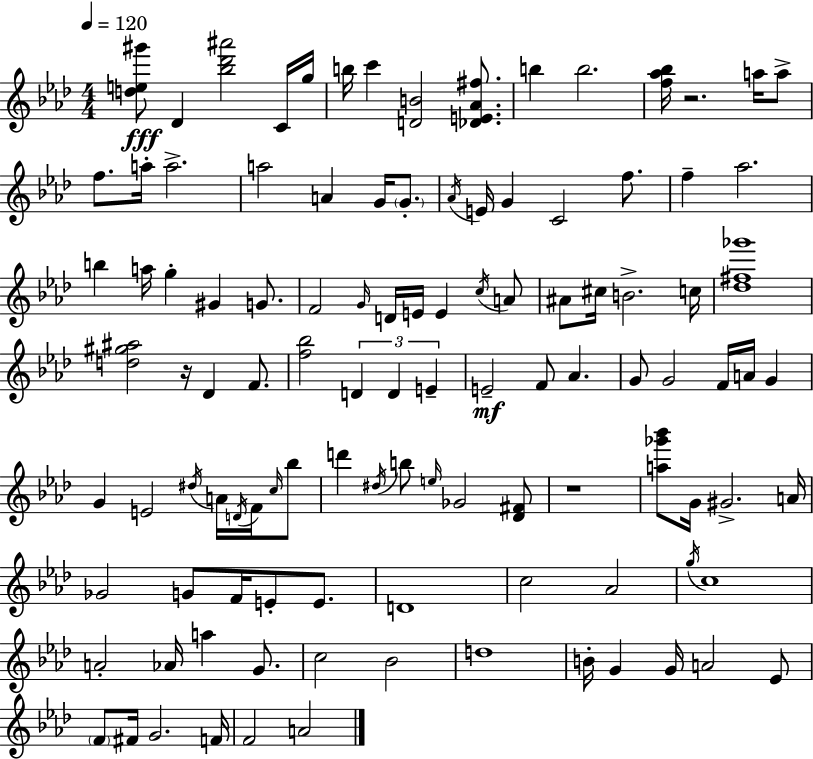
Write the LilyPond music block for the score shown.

{
  \clef treble
  \numericTimeSignature
  \time 4/4
  \key f \minor
  \tempo 4 = 120
  <d'' e'' gis'''>8\fff des'4 <bes'' des''' ais'''>2 c'16 g''16 | b''16 c'''4 <d' b'>2 <des' e' aes' fis''>8. | b''4 b''2. | <f'' aes'' bes''>16 r2. a''16 a''8-> | \break f''8. a''16-. a''2.-> | a''2 a'4 g'16 \parenthesize g'8.-. | \acciaccatura { aes'16 } e'16 g'4 c'2 f''8. | f''4-- aes''2. | \break b''4 a''16 g''4-. gis'4 g'8. | f'2 \grace { g'16 } d'16 e'16 e'4 \acciaccatura { c''16 } a'8 | ais'8 cis''16 b'2.-> c''16 | <des'' fis'' ges'''>1 | \break <d'' gis'' ais''>2 r16 des'4 f'8. | <f'' bes''>2 \tuplet 3/2 { d'4 d'4 e'4-- } | e'2--\mf f'8 aes'4. | g'8 g'2 f'16 a'16 g'4 | \break g'4 e'2 \acciaccatura { dis''16 } a'16 \acciaccatura { d'16 } f'16 \grace { c''16 } bes''8 | d'''4 \acciaccatura { dis''16 } b''8 \grace { e''16 } ges'2 <des' fis'>8 | r1 | <a'' ges''' bes'''>8 g'16 gis'2.-> a'16 | \break ges'2 g'8 f'16 e'8-. e'8. | d'1 | c''2 aes'2 | \acciaccatura { g''16 } c''1 | \break a'2-. aes'16 a''4 g'8. | c''2 bes'2 | d''1 | b'16-. g'4 g'16 a'2 ees'8 | \break \parenthesize f'8 fis'16 g'2. f'16 | f'2 a'2 | \bar "|."
}